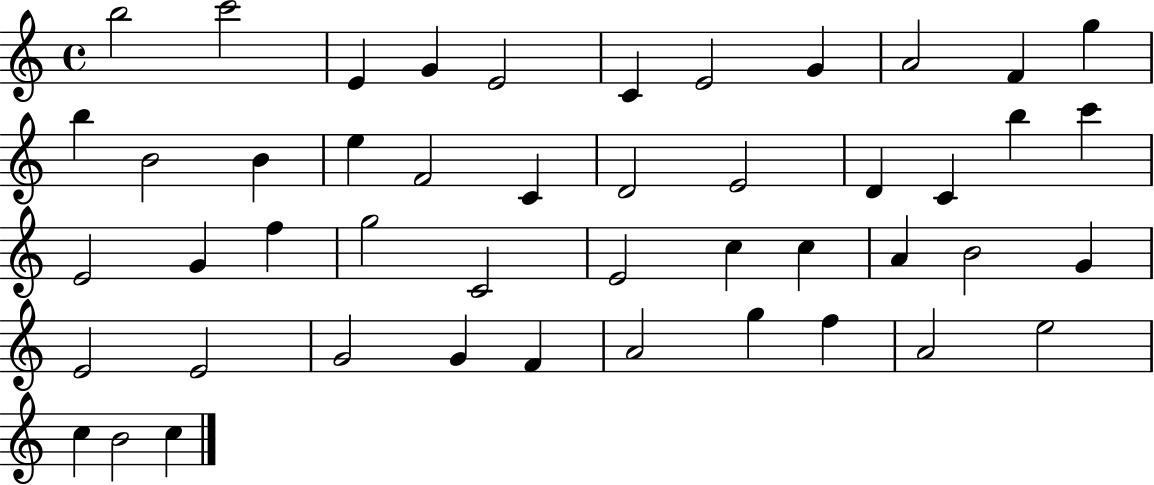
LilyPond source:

{
  \clef treble
  \time 4/4
  \defaultTimeSignature
  \key c \major
  b''2 c'''2 | e'4 g'4 e'2 | c'4 e'2 g'4 | a'2 f'4 g''4 | \break b''4 b'2 b'4 | e''4 f'2 c'4 | d'2 e'2 | d'4 c'4 b''4 c'''4 | \break e'2 g'4 f''4 | g''2 c'2 | e'2 c''4 c''4 | a'4 b'2 g'4 | \break e'2 e'2 | g'2 g'4 f'4 | a'2 g''4 f''4 | a'2 e''2 | \break c''4 b'2 c''4 | \bar "|."
}